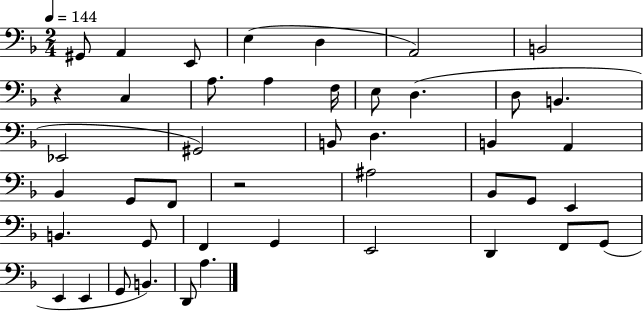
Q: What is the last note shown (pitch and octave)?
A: A3